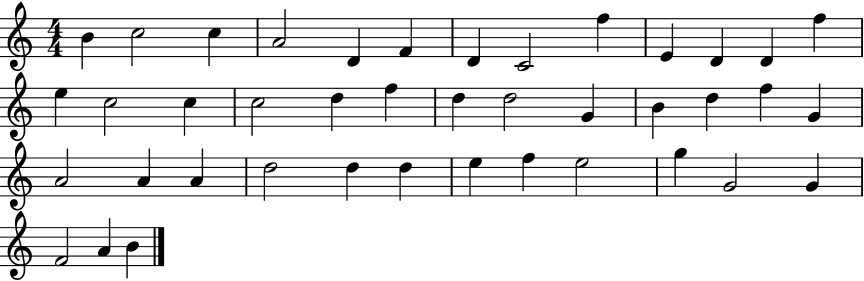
B4/q C5/h C5/q A4/h D4/q F4/q D4/q C4/h F5/q E4/q D4/q D4/q F5/q E5/q C5/h C5/q C5/h D5/q F5/q D5/q D5/h G4/q B4/q D5/q F5/q G4/q A4/h A4/q A4/q D5/h D5/q D5/q E5/q F5/q E5/h G5/q G4/h G4/q F4/h A4/q B4/q